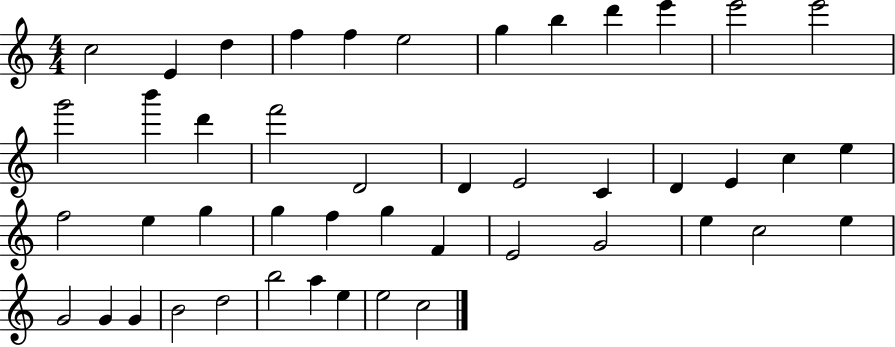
X:1
T:
M:4/4
L:1/8
K:C
c4 E2 d2 | f2 f2 e4 | g2 b2 d'2 e'2 | e'4 e'4 |
g'4 b'2 d'2 | f'4 D4 | D2 E4 C2 | D2 E2 c2 e2 |
f4 e2 g2 | g2 f2 g2 F2 | E4 G4 | e2 c4 e2 |
G4 G2 G2 | B4 d4 | b4 a2 e2 | e4 c4 |]